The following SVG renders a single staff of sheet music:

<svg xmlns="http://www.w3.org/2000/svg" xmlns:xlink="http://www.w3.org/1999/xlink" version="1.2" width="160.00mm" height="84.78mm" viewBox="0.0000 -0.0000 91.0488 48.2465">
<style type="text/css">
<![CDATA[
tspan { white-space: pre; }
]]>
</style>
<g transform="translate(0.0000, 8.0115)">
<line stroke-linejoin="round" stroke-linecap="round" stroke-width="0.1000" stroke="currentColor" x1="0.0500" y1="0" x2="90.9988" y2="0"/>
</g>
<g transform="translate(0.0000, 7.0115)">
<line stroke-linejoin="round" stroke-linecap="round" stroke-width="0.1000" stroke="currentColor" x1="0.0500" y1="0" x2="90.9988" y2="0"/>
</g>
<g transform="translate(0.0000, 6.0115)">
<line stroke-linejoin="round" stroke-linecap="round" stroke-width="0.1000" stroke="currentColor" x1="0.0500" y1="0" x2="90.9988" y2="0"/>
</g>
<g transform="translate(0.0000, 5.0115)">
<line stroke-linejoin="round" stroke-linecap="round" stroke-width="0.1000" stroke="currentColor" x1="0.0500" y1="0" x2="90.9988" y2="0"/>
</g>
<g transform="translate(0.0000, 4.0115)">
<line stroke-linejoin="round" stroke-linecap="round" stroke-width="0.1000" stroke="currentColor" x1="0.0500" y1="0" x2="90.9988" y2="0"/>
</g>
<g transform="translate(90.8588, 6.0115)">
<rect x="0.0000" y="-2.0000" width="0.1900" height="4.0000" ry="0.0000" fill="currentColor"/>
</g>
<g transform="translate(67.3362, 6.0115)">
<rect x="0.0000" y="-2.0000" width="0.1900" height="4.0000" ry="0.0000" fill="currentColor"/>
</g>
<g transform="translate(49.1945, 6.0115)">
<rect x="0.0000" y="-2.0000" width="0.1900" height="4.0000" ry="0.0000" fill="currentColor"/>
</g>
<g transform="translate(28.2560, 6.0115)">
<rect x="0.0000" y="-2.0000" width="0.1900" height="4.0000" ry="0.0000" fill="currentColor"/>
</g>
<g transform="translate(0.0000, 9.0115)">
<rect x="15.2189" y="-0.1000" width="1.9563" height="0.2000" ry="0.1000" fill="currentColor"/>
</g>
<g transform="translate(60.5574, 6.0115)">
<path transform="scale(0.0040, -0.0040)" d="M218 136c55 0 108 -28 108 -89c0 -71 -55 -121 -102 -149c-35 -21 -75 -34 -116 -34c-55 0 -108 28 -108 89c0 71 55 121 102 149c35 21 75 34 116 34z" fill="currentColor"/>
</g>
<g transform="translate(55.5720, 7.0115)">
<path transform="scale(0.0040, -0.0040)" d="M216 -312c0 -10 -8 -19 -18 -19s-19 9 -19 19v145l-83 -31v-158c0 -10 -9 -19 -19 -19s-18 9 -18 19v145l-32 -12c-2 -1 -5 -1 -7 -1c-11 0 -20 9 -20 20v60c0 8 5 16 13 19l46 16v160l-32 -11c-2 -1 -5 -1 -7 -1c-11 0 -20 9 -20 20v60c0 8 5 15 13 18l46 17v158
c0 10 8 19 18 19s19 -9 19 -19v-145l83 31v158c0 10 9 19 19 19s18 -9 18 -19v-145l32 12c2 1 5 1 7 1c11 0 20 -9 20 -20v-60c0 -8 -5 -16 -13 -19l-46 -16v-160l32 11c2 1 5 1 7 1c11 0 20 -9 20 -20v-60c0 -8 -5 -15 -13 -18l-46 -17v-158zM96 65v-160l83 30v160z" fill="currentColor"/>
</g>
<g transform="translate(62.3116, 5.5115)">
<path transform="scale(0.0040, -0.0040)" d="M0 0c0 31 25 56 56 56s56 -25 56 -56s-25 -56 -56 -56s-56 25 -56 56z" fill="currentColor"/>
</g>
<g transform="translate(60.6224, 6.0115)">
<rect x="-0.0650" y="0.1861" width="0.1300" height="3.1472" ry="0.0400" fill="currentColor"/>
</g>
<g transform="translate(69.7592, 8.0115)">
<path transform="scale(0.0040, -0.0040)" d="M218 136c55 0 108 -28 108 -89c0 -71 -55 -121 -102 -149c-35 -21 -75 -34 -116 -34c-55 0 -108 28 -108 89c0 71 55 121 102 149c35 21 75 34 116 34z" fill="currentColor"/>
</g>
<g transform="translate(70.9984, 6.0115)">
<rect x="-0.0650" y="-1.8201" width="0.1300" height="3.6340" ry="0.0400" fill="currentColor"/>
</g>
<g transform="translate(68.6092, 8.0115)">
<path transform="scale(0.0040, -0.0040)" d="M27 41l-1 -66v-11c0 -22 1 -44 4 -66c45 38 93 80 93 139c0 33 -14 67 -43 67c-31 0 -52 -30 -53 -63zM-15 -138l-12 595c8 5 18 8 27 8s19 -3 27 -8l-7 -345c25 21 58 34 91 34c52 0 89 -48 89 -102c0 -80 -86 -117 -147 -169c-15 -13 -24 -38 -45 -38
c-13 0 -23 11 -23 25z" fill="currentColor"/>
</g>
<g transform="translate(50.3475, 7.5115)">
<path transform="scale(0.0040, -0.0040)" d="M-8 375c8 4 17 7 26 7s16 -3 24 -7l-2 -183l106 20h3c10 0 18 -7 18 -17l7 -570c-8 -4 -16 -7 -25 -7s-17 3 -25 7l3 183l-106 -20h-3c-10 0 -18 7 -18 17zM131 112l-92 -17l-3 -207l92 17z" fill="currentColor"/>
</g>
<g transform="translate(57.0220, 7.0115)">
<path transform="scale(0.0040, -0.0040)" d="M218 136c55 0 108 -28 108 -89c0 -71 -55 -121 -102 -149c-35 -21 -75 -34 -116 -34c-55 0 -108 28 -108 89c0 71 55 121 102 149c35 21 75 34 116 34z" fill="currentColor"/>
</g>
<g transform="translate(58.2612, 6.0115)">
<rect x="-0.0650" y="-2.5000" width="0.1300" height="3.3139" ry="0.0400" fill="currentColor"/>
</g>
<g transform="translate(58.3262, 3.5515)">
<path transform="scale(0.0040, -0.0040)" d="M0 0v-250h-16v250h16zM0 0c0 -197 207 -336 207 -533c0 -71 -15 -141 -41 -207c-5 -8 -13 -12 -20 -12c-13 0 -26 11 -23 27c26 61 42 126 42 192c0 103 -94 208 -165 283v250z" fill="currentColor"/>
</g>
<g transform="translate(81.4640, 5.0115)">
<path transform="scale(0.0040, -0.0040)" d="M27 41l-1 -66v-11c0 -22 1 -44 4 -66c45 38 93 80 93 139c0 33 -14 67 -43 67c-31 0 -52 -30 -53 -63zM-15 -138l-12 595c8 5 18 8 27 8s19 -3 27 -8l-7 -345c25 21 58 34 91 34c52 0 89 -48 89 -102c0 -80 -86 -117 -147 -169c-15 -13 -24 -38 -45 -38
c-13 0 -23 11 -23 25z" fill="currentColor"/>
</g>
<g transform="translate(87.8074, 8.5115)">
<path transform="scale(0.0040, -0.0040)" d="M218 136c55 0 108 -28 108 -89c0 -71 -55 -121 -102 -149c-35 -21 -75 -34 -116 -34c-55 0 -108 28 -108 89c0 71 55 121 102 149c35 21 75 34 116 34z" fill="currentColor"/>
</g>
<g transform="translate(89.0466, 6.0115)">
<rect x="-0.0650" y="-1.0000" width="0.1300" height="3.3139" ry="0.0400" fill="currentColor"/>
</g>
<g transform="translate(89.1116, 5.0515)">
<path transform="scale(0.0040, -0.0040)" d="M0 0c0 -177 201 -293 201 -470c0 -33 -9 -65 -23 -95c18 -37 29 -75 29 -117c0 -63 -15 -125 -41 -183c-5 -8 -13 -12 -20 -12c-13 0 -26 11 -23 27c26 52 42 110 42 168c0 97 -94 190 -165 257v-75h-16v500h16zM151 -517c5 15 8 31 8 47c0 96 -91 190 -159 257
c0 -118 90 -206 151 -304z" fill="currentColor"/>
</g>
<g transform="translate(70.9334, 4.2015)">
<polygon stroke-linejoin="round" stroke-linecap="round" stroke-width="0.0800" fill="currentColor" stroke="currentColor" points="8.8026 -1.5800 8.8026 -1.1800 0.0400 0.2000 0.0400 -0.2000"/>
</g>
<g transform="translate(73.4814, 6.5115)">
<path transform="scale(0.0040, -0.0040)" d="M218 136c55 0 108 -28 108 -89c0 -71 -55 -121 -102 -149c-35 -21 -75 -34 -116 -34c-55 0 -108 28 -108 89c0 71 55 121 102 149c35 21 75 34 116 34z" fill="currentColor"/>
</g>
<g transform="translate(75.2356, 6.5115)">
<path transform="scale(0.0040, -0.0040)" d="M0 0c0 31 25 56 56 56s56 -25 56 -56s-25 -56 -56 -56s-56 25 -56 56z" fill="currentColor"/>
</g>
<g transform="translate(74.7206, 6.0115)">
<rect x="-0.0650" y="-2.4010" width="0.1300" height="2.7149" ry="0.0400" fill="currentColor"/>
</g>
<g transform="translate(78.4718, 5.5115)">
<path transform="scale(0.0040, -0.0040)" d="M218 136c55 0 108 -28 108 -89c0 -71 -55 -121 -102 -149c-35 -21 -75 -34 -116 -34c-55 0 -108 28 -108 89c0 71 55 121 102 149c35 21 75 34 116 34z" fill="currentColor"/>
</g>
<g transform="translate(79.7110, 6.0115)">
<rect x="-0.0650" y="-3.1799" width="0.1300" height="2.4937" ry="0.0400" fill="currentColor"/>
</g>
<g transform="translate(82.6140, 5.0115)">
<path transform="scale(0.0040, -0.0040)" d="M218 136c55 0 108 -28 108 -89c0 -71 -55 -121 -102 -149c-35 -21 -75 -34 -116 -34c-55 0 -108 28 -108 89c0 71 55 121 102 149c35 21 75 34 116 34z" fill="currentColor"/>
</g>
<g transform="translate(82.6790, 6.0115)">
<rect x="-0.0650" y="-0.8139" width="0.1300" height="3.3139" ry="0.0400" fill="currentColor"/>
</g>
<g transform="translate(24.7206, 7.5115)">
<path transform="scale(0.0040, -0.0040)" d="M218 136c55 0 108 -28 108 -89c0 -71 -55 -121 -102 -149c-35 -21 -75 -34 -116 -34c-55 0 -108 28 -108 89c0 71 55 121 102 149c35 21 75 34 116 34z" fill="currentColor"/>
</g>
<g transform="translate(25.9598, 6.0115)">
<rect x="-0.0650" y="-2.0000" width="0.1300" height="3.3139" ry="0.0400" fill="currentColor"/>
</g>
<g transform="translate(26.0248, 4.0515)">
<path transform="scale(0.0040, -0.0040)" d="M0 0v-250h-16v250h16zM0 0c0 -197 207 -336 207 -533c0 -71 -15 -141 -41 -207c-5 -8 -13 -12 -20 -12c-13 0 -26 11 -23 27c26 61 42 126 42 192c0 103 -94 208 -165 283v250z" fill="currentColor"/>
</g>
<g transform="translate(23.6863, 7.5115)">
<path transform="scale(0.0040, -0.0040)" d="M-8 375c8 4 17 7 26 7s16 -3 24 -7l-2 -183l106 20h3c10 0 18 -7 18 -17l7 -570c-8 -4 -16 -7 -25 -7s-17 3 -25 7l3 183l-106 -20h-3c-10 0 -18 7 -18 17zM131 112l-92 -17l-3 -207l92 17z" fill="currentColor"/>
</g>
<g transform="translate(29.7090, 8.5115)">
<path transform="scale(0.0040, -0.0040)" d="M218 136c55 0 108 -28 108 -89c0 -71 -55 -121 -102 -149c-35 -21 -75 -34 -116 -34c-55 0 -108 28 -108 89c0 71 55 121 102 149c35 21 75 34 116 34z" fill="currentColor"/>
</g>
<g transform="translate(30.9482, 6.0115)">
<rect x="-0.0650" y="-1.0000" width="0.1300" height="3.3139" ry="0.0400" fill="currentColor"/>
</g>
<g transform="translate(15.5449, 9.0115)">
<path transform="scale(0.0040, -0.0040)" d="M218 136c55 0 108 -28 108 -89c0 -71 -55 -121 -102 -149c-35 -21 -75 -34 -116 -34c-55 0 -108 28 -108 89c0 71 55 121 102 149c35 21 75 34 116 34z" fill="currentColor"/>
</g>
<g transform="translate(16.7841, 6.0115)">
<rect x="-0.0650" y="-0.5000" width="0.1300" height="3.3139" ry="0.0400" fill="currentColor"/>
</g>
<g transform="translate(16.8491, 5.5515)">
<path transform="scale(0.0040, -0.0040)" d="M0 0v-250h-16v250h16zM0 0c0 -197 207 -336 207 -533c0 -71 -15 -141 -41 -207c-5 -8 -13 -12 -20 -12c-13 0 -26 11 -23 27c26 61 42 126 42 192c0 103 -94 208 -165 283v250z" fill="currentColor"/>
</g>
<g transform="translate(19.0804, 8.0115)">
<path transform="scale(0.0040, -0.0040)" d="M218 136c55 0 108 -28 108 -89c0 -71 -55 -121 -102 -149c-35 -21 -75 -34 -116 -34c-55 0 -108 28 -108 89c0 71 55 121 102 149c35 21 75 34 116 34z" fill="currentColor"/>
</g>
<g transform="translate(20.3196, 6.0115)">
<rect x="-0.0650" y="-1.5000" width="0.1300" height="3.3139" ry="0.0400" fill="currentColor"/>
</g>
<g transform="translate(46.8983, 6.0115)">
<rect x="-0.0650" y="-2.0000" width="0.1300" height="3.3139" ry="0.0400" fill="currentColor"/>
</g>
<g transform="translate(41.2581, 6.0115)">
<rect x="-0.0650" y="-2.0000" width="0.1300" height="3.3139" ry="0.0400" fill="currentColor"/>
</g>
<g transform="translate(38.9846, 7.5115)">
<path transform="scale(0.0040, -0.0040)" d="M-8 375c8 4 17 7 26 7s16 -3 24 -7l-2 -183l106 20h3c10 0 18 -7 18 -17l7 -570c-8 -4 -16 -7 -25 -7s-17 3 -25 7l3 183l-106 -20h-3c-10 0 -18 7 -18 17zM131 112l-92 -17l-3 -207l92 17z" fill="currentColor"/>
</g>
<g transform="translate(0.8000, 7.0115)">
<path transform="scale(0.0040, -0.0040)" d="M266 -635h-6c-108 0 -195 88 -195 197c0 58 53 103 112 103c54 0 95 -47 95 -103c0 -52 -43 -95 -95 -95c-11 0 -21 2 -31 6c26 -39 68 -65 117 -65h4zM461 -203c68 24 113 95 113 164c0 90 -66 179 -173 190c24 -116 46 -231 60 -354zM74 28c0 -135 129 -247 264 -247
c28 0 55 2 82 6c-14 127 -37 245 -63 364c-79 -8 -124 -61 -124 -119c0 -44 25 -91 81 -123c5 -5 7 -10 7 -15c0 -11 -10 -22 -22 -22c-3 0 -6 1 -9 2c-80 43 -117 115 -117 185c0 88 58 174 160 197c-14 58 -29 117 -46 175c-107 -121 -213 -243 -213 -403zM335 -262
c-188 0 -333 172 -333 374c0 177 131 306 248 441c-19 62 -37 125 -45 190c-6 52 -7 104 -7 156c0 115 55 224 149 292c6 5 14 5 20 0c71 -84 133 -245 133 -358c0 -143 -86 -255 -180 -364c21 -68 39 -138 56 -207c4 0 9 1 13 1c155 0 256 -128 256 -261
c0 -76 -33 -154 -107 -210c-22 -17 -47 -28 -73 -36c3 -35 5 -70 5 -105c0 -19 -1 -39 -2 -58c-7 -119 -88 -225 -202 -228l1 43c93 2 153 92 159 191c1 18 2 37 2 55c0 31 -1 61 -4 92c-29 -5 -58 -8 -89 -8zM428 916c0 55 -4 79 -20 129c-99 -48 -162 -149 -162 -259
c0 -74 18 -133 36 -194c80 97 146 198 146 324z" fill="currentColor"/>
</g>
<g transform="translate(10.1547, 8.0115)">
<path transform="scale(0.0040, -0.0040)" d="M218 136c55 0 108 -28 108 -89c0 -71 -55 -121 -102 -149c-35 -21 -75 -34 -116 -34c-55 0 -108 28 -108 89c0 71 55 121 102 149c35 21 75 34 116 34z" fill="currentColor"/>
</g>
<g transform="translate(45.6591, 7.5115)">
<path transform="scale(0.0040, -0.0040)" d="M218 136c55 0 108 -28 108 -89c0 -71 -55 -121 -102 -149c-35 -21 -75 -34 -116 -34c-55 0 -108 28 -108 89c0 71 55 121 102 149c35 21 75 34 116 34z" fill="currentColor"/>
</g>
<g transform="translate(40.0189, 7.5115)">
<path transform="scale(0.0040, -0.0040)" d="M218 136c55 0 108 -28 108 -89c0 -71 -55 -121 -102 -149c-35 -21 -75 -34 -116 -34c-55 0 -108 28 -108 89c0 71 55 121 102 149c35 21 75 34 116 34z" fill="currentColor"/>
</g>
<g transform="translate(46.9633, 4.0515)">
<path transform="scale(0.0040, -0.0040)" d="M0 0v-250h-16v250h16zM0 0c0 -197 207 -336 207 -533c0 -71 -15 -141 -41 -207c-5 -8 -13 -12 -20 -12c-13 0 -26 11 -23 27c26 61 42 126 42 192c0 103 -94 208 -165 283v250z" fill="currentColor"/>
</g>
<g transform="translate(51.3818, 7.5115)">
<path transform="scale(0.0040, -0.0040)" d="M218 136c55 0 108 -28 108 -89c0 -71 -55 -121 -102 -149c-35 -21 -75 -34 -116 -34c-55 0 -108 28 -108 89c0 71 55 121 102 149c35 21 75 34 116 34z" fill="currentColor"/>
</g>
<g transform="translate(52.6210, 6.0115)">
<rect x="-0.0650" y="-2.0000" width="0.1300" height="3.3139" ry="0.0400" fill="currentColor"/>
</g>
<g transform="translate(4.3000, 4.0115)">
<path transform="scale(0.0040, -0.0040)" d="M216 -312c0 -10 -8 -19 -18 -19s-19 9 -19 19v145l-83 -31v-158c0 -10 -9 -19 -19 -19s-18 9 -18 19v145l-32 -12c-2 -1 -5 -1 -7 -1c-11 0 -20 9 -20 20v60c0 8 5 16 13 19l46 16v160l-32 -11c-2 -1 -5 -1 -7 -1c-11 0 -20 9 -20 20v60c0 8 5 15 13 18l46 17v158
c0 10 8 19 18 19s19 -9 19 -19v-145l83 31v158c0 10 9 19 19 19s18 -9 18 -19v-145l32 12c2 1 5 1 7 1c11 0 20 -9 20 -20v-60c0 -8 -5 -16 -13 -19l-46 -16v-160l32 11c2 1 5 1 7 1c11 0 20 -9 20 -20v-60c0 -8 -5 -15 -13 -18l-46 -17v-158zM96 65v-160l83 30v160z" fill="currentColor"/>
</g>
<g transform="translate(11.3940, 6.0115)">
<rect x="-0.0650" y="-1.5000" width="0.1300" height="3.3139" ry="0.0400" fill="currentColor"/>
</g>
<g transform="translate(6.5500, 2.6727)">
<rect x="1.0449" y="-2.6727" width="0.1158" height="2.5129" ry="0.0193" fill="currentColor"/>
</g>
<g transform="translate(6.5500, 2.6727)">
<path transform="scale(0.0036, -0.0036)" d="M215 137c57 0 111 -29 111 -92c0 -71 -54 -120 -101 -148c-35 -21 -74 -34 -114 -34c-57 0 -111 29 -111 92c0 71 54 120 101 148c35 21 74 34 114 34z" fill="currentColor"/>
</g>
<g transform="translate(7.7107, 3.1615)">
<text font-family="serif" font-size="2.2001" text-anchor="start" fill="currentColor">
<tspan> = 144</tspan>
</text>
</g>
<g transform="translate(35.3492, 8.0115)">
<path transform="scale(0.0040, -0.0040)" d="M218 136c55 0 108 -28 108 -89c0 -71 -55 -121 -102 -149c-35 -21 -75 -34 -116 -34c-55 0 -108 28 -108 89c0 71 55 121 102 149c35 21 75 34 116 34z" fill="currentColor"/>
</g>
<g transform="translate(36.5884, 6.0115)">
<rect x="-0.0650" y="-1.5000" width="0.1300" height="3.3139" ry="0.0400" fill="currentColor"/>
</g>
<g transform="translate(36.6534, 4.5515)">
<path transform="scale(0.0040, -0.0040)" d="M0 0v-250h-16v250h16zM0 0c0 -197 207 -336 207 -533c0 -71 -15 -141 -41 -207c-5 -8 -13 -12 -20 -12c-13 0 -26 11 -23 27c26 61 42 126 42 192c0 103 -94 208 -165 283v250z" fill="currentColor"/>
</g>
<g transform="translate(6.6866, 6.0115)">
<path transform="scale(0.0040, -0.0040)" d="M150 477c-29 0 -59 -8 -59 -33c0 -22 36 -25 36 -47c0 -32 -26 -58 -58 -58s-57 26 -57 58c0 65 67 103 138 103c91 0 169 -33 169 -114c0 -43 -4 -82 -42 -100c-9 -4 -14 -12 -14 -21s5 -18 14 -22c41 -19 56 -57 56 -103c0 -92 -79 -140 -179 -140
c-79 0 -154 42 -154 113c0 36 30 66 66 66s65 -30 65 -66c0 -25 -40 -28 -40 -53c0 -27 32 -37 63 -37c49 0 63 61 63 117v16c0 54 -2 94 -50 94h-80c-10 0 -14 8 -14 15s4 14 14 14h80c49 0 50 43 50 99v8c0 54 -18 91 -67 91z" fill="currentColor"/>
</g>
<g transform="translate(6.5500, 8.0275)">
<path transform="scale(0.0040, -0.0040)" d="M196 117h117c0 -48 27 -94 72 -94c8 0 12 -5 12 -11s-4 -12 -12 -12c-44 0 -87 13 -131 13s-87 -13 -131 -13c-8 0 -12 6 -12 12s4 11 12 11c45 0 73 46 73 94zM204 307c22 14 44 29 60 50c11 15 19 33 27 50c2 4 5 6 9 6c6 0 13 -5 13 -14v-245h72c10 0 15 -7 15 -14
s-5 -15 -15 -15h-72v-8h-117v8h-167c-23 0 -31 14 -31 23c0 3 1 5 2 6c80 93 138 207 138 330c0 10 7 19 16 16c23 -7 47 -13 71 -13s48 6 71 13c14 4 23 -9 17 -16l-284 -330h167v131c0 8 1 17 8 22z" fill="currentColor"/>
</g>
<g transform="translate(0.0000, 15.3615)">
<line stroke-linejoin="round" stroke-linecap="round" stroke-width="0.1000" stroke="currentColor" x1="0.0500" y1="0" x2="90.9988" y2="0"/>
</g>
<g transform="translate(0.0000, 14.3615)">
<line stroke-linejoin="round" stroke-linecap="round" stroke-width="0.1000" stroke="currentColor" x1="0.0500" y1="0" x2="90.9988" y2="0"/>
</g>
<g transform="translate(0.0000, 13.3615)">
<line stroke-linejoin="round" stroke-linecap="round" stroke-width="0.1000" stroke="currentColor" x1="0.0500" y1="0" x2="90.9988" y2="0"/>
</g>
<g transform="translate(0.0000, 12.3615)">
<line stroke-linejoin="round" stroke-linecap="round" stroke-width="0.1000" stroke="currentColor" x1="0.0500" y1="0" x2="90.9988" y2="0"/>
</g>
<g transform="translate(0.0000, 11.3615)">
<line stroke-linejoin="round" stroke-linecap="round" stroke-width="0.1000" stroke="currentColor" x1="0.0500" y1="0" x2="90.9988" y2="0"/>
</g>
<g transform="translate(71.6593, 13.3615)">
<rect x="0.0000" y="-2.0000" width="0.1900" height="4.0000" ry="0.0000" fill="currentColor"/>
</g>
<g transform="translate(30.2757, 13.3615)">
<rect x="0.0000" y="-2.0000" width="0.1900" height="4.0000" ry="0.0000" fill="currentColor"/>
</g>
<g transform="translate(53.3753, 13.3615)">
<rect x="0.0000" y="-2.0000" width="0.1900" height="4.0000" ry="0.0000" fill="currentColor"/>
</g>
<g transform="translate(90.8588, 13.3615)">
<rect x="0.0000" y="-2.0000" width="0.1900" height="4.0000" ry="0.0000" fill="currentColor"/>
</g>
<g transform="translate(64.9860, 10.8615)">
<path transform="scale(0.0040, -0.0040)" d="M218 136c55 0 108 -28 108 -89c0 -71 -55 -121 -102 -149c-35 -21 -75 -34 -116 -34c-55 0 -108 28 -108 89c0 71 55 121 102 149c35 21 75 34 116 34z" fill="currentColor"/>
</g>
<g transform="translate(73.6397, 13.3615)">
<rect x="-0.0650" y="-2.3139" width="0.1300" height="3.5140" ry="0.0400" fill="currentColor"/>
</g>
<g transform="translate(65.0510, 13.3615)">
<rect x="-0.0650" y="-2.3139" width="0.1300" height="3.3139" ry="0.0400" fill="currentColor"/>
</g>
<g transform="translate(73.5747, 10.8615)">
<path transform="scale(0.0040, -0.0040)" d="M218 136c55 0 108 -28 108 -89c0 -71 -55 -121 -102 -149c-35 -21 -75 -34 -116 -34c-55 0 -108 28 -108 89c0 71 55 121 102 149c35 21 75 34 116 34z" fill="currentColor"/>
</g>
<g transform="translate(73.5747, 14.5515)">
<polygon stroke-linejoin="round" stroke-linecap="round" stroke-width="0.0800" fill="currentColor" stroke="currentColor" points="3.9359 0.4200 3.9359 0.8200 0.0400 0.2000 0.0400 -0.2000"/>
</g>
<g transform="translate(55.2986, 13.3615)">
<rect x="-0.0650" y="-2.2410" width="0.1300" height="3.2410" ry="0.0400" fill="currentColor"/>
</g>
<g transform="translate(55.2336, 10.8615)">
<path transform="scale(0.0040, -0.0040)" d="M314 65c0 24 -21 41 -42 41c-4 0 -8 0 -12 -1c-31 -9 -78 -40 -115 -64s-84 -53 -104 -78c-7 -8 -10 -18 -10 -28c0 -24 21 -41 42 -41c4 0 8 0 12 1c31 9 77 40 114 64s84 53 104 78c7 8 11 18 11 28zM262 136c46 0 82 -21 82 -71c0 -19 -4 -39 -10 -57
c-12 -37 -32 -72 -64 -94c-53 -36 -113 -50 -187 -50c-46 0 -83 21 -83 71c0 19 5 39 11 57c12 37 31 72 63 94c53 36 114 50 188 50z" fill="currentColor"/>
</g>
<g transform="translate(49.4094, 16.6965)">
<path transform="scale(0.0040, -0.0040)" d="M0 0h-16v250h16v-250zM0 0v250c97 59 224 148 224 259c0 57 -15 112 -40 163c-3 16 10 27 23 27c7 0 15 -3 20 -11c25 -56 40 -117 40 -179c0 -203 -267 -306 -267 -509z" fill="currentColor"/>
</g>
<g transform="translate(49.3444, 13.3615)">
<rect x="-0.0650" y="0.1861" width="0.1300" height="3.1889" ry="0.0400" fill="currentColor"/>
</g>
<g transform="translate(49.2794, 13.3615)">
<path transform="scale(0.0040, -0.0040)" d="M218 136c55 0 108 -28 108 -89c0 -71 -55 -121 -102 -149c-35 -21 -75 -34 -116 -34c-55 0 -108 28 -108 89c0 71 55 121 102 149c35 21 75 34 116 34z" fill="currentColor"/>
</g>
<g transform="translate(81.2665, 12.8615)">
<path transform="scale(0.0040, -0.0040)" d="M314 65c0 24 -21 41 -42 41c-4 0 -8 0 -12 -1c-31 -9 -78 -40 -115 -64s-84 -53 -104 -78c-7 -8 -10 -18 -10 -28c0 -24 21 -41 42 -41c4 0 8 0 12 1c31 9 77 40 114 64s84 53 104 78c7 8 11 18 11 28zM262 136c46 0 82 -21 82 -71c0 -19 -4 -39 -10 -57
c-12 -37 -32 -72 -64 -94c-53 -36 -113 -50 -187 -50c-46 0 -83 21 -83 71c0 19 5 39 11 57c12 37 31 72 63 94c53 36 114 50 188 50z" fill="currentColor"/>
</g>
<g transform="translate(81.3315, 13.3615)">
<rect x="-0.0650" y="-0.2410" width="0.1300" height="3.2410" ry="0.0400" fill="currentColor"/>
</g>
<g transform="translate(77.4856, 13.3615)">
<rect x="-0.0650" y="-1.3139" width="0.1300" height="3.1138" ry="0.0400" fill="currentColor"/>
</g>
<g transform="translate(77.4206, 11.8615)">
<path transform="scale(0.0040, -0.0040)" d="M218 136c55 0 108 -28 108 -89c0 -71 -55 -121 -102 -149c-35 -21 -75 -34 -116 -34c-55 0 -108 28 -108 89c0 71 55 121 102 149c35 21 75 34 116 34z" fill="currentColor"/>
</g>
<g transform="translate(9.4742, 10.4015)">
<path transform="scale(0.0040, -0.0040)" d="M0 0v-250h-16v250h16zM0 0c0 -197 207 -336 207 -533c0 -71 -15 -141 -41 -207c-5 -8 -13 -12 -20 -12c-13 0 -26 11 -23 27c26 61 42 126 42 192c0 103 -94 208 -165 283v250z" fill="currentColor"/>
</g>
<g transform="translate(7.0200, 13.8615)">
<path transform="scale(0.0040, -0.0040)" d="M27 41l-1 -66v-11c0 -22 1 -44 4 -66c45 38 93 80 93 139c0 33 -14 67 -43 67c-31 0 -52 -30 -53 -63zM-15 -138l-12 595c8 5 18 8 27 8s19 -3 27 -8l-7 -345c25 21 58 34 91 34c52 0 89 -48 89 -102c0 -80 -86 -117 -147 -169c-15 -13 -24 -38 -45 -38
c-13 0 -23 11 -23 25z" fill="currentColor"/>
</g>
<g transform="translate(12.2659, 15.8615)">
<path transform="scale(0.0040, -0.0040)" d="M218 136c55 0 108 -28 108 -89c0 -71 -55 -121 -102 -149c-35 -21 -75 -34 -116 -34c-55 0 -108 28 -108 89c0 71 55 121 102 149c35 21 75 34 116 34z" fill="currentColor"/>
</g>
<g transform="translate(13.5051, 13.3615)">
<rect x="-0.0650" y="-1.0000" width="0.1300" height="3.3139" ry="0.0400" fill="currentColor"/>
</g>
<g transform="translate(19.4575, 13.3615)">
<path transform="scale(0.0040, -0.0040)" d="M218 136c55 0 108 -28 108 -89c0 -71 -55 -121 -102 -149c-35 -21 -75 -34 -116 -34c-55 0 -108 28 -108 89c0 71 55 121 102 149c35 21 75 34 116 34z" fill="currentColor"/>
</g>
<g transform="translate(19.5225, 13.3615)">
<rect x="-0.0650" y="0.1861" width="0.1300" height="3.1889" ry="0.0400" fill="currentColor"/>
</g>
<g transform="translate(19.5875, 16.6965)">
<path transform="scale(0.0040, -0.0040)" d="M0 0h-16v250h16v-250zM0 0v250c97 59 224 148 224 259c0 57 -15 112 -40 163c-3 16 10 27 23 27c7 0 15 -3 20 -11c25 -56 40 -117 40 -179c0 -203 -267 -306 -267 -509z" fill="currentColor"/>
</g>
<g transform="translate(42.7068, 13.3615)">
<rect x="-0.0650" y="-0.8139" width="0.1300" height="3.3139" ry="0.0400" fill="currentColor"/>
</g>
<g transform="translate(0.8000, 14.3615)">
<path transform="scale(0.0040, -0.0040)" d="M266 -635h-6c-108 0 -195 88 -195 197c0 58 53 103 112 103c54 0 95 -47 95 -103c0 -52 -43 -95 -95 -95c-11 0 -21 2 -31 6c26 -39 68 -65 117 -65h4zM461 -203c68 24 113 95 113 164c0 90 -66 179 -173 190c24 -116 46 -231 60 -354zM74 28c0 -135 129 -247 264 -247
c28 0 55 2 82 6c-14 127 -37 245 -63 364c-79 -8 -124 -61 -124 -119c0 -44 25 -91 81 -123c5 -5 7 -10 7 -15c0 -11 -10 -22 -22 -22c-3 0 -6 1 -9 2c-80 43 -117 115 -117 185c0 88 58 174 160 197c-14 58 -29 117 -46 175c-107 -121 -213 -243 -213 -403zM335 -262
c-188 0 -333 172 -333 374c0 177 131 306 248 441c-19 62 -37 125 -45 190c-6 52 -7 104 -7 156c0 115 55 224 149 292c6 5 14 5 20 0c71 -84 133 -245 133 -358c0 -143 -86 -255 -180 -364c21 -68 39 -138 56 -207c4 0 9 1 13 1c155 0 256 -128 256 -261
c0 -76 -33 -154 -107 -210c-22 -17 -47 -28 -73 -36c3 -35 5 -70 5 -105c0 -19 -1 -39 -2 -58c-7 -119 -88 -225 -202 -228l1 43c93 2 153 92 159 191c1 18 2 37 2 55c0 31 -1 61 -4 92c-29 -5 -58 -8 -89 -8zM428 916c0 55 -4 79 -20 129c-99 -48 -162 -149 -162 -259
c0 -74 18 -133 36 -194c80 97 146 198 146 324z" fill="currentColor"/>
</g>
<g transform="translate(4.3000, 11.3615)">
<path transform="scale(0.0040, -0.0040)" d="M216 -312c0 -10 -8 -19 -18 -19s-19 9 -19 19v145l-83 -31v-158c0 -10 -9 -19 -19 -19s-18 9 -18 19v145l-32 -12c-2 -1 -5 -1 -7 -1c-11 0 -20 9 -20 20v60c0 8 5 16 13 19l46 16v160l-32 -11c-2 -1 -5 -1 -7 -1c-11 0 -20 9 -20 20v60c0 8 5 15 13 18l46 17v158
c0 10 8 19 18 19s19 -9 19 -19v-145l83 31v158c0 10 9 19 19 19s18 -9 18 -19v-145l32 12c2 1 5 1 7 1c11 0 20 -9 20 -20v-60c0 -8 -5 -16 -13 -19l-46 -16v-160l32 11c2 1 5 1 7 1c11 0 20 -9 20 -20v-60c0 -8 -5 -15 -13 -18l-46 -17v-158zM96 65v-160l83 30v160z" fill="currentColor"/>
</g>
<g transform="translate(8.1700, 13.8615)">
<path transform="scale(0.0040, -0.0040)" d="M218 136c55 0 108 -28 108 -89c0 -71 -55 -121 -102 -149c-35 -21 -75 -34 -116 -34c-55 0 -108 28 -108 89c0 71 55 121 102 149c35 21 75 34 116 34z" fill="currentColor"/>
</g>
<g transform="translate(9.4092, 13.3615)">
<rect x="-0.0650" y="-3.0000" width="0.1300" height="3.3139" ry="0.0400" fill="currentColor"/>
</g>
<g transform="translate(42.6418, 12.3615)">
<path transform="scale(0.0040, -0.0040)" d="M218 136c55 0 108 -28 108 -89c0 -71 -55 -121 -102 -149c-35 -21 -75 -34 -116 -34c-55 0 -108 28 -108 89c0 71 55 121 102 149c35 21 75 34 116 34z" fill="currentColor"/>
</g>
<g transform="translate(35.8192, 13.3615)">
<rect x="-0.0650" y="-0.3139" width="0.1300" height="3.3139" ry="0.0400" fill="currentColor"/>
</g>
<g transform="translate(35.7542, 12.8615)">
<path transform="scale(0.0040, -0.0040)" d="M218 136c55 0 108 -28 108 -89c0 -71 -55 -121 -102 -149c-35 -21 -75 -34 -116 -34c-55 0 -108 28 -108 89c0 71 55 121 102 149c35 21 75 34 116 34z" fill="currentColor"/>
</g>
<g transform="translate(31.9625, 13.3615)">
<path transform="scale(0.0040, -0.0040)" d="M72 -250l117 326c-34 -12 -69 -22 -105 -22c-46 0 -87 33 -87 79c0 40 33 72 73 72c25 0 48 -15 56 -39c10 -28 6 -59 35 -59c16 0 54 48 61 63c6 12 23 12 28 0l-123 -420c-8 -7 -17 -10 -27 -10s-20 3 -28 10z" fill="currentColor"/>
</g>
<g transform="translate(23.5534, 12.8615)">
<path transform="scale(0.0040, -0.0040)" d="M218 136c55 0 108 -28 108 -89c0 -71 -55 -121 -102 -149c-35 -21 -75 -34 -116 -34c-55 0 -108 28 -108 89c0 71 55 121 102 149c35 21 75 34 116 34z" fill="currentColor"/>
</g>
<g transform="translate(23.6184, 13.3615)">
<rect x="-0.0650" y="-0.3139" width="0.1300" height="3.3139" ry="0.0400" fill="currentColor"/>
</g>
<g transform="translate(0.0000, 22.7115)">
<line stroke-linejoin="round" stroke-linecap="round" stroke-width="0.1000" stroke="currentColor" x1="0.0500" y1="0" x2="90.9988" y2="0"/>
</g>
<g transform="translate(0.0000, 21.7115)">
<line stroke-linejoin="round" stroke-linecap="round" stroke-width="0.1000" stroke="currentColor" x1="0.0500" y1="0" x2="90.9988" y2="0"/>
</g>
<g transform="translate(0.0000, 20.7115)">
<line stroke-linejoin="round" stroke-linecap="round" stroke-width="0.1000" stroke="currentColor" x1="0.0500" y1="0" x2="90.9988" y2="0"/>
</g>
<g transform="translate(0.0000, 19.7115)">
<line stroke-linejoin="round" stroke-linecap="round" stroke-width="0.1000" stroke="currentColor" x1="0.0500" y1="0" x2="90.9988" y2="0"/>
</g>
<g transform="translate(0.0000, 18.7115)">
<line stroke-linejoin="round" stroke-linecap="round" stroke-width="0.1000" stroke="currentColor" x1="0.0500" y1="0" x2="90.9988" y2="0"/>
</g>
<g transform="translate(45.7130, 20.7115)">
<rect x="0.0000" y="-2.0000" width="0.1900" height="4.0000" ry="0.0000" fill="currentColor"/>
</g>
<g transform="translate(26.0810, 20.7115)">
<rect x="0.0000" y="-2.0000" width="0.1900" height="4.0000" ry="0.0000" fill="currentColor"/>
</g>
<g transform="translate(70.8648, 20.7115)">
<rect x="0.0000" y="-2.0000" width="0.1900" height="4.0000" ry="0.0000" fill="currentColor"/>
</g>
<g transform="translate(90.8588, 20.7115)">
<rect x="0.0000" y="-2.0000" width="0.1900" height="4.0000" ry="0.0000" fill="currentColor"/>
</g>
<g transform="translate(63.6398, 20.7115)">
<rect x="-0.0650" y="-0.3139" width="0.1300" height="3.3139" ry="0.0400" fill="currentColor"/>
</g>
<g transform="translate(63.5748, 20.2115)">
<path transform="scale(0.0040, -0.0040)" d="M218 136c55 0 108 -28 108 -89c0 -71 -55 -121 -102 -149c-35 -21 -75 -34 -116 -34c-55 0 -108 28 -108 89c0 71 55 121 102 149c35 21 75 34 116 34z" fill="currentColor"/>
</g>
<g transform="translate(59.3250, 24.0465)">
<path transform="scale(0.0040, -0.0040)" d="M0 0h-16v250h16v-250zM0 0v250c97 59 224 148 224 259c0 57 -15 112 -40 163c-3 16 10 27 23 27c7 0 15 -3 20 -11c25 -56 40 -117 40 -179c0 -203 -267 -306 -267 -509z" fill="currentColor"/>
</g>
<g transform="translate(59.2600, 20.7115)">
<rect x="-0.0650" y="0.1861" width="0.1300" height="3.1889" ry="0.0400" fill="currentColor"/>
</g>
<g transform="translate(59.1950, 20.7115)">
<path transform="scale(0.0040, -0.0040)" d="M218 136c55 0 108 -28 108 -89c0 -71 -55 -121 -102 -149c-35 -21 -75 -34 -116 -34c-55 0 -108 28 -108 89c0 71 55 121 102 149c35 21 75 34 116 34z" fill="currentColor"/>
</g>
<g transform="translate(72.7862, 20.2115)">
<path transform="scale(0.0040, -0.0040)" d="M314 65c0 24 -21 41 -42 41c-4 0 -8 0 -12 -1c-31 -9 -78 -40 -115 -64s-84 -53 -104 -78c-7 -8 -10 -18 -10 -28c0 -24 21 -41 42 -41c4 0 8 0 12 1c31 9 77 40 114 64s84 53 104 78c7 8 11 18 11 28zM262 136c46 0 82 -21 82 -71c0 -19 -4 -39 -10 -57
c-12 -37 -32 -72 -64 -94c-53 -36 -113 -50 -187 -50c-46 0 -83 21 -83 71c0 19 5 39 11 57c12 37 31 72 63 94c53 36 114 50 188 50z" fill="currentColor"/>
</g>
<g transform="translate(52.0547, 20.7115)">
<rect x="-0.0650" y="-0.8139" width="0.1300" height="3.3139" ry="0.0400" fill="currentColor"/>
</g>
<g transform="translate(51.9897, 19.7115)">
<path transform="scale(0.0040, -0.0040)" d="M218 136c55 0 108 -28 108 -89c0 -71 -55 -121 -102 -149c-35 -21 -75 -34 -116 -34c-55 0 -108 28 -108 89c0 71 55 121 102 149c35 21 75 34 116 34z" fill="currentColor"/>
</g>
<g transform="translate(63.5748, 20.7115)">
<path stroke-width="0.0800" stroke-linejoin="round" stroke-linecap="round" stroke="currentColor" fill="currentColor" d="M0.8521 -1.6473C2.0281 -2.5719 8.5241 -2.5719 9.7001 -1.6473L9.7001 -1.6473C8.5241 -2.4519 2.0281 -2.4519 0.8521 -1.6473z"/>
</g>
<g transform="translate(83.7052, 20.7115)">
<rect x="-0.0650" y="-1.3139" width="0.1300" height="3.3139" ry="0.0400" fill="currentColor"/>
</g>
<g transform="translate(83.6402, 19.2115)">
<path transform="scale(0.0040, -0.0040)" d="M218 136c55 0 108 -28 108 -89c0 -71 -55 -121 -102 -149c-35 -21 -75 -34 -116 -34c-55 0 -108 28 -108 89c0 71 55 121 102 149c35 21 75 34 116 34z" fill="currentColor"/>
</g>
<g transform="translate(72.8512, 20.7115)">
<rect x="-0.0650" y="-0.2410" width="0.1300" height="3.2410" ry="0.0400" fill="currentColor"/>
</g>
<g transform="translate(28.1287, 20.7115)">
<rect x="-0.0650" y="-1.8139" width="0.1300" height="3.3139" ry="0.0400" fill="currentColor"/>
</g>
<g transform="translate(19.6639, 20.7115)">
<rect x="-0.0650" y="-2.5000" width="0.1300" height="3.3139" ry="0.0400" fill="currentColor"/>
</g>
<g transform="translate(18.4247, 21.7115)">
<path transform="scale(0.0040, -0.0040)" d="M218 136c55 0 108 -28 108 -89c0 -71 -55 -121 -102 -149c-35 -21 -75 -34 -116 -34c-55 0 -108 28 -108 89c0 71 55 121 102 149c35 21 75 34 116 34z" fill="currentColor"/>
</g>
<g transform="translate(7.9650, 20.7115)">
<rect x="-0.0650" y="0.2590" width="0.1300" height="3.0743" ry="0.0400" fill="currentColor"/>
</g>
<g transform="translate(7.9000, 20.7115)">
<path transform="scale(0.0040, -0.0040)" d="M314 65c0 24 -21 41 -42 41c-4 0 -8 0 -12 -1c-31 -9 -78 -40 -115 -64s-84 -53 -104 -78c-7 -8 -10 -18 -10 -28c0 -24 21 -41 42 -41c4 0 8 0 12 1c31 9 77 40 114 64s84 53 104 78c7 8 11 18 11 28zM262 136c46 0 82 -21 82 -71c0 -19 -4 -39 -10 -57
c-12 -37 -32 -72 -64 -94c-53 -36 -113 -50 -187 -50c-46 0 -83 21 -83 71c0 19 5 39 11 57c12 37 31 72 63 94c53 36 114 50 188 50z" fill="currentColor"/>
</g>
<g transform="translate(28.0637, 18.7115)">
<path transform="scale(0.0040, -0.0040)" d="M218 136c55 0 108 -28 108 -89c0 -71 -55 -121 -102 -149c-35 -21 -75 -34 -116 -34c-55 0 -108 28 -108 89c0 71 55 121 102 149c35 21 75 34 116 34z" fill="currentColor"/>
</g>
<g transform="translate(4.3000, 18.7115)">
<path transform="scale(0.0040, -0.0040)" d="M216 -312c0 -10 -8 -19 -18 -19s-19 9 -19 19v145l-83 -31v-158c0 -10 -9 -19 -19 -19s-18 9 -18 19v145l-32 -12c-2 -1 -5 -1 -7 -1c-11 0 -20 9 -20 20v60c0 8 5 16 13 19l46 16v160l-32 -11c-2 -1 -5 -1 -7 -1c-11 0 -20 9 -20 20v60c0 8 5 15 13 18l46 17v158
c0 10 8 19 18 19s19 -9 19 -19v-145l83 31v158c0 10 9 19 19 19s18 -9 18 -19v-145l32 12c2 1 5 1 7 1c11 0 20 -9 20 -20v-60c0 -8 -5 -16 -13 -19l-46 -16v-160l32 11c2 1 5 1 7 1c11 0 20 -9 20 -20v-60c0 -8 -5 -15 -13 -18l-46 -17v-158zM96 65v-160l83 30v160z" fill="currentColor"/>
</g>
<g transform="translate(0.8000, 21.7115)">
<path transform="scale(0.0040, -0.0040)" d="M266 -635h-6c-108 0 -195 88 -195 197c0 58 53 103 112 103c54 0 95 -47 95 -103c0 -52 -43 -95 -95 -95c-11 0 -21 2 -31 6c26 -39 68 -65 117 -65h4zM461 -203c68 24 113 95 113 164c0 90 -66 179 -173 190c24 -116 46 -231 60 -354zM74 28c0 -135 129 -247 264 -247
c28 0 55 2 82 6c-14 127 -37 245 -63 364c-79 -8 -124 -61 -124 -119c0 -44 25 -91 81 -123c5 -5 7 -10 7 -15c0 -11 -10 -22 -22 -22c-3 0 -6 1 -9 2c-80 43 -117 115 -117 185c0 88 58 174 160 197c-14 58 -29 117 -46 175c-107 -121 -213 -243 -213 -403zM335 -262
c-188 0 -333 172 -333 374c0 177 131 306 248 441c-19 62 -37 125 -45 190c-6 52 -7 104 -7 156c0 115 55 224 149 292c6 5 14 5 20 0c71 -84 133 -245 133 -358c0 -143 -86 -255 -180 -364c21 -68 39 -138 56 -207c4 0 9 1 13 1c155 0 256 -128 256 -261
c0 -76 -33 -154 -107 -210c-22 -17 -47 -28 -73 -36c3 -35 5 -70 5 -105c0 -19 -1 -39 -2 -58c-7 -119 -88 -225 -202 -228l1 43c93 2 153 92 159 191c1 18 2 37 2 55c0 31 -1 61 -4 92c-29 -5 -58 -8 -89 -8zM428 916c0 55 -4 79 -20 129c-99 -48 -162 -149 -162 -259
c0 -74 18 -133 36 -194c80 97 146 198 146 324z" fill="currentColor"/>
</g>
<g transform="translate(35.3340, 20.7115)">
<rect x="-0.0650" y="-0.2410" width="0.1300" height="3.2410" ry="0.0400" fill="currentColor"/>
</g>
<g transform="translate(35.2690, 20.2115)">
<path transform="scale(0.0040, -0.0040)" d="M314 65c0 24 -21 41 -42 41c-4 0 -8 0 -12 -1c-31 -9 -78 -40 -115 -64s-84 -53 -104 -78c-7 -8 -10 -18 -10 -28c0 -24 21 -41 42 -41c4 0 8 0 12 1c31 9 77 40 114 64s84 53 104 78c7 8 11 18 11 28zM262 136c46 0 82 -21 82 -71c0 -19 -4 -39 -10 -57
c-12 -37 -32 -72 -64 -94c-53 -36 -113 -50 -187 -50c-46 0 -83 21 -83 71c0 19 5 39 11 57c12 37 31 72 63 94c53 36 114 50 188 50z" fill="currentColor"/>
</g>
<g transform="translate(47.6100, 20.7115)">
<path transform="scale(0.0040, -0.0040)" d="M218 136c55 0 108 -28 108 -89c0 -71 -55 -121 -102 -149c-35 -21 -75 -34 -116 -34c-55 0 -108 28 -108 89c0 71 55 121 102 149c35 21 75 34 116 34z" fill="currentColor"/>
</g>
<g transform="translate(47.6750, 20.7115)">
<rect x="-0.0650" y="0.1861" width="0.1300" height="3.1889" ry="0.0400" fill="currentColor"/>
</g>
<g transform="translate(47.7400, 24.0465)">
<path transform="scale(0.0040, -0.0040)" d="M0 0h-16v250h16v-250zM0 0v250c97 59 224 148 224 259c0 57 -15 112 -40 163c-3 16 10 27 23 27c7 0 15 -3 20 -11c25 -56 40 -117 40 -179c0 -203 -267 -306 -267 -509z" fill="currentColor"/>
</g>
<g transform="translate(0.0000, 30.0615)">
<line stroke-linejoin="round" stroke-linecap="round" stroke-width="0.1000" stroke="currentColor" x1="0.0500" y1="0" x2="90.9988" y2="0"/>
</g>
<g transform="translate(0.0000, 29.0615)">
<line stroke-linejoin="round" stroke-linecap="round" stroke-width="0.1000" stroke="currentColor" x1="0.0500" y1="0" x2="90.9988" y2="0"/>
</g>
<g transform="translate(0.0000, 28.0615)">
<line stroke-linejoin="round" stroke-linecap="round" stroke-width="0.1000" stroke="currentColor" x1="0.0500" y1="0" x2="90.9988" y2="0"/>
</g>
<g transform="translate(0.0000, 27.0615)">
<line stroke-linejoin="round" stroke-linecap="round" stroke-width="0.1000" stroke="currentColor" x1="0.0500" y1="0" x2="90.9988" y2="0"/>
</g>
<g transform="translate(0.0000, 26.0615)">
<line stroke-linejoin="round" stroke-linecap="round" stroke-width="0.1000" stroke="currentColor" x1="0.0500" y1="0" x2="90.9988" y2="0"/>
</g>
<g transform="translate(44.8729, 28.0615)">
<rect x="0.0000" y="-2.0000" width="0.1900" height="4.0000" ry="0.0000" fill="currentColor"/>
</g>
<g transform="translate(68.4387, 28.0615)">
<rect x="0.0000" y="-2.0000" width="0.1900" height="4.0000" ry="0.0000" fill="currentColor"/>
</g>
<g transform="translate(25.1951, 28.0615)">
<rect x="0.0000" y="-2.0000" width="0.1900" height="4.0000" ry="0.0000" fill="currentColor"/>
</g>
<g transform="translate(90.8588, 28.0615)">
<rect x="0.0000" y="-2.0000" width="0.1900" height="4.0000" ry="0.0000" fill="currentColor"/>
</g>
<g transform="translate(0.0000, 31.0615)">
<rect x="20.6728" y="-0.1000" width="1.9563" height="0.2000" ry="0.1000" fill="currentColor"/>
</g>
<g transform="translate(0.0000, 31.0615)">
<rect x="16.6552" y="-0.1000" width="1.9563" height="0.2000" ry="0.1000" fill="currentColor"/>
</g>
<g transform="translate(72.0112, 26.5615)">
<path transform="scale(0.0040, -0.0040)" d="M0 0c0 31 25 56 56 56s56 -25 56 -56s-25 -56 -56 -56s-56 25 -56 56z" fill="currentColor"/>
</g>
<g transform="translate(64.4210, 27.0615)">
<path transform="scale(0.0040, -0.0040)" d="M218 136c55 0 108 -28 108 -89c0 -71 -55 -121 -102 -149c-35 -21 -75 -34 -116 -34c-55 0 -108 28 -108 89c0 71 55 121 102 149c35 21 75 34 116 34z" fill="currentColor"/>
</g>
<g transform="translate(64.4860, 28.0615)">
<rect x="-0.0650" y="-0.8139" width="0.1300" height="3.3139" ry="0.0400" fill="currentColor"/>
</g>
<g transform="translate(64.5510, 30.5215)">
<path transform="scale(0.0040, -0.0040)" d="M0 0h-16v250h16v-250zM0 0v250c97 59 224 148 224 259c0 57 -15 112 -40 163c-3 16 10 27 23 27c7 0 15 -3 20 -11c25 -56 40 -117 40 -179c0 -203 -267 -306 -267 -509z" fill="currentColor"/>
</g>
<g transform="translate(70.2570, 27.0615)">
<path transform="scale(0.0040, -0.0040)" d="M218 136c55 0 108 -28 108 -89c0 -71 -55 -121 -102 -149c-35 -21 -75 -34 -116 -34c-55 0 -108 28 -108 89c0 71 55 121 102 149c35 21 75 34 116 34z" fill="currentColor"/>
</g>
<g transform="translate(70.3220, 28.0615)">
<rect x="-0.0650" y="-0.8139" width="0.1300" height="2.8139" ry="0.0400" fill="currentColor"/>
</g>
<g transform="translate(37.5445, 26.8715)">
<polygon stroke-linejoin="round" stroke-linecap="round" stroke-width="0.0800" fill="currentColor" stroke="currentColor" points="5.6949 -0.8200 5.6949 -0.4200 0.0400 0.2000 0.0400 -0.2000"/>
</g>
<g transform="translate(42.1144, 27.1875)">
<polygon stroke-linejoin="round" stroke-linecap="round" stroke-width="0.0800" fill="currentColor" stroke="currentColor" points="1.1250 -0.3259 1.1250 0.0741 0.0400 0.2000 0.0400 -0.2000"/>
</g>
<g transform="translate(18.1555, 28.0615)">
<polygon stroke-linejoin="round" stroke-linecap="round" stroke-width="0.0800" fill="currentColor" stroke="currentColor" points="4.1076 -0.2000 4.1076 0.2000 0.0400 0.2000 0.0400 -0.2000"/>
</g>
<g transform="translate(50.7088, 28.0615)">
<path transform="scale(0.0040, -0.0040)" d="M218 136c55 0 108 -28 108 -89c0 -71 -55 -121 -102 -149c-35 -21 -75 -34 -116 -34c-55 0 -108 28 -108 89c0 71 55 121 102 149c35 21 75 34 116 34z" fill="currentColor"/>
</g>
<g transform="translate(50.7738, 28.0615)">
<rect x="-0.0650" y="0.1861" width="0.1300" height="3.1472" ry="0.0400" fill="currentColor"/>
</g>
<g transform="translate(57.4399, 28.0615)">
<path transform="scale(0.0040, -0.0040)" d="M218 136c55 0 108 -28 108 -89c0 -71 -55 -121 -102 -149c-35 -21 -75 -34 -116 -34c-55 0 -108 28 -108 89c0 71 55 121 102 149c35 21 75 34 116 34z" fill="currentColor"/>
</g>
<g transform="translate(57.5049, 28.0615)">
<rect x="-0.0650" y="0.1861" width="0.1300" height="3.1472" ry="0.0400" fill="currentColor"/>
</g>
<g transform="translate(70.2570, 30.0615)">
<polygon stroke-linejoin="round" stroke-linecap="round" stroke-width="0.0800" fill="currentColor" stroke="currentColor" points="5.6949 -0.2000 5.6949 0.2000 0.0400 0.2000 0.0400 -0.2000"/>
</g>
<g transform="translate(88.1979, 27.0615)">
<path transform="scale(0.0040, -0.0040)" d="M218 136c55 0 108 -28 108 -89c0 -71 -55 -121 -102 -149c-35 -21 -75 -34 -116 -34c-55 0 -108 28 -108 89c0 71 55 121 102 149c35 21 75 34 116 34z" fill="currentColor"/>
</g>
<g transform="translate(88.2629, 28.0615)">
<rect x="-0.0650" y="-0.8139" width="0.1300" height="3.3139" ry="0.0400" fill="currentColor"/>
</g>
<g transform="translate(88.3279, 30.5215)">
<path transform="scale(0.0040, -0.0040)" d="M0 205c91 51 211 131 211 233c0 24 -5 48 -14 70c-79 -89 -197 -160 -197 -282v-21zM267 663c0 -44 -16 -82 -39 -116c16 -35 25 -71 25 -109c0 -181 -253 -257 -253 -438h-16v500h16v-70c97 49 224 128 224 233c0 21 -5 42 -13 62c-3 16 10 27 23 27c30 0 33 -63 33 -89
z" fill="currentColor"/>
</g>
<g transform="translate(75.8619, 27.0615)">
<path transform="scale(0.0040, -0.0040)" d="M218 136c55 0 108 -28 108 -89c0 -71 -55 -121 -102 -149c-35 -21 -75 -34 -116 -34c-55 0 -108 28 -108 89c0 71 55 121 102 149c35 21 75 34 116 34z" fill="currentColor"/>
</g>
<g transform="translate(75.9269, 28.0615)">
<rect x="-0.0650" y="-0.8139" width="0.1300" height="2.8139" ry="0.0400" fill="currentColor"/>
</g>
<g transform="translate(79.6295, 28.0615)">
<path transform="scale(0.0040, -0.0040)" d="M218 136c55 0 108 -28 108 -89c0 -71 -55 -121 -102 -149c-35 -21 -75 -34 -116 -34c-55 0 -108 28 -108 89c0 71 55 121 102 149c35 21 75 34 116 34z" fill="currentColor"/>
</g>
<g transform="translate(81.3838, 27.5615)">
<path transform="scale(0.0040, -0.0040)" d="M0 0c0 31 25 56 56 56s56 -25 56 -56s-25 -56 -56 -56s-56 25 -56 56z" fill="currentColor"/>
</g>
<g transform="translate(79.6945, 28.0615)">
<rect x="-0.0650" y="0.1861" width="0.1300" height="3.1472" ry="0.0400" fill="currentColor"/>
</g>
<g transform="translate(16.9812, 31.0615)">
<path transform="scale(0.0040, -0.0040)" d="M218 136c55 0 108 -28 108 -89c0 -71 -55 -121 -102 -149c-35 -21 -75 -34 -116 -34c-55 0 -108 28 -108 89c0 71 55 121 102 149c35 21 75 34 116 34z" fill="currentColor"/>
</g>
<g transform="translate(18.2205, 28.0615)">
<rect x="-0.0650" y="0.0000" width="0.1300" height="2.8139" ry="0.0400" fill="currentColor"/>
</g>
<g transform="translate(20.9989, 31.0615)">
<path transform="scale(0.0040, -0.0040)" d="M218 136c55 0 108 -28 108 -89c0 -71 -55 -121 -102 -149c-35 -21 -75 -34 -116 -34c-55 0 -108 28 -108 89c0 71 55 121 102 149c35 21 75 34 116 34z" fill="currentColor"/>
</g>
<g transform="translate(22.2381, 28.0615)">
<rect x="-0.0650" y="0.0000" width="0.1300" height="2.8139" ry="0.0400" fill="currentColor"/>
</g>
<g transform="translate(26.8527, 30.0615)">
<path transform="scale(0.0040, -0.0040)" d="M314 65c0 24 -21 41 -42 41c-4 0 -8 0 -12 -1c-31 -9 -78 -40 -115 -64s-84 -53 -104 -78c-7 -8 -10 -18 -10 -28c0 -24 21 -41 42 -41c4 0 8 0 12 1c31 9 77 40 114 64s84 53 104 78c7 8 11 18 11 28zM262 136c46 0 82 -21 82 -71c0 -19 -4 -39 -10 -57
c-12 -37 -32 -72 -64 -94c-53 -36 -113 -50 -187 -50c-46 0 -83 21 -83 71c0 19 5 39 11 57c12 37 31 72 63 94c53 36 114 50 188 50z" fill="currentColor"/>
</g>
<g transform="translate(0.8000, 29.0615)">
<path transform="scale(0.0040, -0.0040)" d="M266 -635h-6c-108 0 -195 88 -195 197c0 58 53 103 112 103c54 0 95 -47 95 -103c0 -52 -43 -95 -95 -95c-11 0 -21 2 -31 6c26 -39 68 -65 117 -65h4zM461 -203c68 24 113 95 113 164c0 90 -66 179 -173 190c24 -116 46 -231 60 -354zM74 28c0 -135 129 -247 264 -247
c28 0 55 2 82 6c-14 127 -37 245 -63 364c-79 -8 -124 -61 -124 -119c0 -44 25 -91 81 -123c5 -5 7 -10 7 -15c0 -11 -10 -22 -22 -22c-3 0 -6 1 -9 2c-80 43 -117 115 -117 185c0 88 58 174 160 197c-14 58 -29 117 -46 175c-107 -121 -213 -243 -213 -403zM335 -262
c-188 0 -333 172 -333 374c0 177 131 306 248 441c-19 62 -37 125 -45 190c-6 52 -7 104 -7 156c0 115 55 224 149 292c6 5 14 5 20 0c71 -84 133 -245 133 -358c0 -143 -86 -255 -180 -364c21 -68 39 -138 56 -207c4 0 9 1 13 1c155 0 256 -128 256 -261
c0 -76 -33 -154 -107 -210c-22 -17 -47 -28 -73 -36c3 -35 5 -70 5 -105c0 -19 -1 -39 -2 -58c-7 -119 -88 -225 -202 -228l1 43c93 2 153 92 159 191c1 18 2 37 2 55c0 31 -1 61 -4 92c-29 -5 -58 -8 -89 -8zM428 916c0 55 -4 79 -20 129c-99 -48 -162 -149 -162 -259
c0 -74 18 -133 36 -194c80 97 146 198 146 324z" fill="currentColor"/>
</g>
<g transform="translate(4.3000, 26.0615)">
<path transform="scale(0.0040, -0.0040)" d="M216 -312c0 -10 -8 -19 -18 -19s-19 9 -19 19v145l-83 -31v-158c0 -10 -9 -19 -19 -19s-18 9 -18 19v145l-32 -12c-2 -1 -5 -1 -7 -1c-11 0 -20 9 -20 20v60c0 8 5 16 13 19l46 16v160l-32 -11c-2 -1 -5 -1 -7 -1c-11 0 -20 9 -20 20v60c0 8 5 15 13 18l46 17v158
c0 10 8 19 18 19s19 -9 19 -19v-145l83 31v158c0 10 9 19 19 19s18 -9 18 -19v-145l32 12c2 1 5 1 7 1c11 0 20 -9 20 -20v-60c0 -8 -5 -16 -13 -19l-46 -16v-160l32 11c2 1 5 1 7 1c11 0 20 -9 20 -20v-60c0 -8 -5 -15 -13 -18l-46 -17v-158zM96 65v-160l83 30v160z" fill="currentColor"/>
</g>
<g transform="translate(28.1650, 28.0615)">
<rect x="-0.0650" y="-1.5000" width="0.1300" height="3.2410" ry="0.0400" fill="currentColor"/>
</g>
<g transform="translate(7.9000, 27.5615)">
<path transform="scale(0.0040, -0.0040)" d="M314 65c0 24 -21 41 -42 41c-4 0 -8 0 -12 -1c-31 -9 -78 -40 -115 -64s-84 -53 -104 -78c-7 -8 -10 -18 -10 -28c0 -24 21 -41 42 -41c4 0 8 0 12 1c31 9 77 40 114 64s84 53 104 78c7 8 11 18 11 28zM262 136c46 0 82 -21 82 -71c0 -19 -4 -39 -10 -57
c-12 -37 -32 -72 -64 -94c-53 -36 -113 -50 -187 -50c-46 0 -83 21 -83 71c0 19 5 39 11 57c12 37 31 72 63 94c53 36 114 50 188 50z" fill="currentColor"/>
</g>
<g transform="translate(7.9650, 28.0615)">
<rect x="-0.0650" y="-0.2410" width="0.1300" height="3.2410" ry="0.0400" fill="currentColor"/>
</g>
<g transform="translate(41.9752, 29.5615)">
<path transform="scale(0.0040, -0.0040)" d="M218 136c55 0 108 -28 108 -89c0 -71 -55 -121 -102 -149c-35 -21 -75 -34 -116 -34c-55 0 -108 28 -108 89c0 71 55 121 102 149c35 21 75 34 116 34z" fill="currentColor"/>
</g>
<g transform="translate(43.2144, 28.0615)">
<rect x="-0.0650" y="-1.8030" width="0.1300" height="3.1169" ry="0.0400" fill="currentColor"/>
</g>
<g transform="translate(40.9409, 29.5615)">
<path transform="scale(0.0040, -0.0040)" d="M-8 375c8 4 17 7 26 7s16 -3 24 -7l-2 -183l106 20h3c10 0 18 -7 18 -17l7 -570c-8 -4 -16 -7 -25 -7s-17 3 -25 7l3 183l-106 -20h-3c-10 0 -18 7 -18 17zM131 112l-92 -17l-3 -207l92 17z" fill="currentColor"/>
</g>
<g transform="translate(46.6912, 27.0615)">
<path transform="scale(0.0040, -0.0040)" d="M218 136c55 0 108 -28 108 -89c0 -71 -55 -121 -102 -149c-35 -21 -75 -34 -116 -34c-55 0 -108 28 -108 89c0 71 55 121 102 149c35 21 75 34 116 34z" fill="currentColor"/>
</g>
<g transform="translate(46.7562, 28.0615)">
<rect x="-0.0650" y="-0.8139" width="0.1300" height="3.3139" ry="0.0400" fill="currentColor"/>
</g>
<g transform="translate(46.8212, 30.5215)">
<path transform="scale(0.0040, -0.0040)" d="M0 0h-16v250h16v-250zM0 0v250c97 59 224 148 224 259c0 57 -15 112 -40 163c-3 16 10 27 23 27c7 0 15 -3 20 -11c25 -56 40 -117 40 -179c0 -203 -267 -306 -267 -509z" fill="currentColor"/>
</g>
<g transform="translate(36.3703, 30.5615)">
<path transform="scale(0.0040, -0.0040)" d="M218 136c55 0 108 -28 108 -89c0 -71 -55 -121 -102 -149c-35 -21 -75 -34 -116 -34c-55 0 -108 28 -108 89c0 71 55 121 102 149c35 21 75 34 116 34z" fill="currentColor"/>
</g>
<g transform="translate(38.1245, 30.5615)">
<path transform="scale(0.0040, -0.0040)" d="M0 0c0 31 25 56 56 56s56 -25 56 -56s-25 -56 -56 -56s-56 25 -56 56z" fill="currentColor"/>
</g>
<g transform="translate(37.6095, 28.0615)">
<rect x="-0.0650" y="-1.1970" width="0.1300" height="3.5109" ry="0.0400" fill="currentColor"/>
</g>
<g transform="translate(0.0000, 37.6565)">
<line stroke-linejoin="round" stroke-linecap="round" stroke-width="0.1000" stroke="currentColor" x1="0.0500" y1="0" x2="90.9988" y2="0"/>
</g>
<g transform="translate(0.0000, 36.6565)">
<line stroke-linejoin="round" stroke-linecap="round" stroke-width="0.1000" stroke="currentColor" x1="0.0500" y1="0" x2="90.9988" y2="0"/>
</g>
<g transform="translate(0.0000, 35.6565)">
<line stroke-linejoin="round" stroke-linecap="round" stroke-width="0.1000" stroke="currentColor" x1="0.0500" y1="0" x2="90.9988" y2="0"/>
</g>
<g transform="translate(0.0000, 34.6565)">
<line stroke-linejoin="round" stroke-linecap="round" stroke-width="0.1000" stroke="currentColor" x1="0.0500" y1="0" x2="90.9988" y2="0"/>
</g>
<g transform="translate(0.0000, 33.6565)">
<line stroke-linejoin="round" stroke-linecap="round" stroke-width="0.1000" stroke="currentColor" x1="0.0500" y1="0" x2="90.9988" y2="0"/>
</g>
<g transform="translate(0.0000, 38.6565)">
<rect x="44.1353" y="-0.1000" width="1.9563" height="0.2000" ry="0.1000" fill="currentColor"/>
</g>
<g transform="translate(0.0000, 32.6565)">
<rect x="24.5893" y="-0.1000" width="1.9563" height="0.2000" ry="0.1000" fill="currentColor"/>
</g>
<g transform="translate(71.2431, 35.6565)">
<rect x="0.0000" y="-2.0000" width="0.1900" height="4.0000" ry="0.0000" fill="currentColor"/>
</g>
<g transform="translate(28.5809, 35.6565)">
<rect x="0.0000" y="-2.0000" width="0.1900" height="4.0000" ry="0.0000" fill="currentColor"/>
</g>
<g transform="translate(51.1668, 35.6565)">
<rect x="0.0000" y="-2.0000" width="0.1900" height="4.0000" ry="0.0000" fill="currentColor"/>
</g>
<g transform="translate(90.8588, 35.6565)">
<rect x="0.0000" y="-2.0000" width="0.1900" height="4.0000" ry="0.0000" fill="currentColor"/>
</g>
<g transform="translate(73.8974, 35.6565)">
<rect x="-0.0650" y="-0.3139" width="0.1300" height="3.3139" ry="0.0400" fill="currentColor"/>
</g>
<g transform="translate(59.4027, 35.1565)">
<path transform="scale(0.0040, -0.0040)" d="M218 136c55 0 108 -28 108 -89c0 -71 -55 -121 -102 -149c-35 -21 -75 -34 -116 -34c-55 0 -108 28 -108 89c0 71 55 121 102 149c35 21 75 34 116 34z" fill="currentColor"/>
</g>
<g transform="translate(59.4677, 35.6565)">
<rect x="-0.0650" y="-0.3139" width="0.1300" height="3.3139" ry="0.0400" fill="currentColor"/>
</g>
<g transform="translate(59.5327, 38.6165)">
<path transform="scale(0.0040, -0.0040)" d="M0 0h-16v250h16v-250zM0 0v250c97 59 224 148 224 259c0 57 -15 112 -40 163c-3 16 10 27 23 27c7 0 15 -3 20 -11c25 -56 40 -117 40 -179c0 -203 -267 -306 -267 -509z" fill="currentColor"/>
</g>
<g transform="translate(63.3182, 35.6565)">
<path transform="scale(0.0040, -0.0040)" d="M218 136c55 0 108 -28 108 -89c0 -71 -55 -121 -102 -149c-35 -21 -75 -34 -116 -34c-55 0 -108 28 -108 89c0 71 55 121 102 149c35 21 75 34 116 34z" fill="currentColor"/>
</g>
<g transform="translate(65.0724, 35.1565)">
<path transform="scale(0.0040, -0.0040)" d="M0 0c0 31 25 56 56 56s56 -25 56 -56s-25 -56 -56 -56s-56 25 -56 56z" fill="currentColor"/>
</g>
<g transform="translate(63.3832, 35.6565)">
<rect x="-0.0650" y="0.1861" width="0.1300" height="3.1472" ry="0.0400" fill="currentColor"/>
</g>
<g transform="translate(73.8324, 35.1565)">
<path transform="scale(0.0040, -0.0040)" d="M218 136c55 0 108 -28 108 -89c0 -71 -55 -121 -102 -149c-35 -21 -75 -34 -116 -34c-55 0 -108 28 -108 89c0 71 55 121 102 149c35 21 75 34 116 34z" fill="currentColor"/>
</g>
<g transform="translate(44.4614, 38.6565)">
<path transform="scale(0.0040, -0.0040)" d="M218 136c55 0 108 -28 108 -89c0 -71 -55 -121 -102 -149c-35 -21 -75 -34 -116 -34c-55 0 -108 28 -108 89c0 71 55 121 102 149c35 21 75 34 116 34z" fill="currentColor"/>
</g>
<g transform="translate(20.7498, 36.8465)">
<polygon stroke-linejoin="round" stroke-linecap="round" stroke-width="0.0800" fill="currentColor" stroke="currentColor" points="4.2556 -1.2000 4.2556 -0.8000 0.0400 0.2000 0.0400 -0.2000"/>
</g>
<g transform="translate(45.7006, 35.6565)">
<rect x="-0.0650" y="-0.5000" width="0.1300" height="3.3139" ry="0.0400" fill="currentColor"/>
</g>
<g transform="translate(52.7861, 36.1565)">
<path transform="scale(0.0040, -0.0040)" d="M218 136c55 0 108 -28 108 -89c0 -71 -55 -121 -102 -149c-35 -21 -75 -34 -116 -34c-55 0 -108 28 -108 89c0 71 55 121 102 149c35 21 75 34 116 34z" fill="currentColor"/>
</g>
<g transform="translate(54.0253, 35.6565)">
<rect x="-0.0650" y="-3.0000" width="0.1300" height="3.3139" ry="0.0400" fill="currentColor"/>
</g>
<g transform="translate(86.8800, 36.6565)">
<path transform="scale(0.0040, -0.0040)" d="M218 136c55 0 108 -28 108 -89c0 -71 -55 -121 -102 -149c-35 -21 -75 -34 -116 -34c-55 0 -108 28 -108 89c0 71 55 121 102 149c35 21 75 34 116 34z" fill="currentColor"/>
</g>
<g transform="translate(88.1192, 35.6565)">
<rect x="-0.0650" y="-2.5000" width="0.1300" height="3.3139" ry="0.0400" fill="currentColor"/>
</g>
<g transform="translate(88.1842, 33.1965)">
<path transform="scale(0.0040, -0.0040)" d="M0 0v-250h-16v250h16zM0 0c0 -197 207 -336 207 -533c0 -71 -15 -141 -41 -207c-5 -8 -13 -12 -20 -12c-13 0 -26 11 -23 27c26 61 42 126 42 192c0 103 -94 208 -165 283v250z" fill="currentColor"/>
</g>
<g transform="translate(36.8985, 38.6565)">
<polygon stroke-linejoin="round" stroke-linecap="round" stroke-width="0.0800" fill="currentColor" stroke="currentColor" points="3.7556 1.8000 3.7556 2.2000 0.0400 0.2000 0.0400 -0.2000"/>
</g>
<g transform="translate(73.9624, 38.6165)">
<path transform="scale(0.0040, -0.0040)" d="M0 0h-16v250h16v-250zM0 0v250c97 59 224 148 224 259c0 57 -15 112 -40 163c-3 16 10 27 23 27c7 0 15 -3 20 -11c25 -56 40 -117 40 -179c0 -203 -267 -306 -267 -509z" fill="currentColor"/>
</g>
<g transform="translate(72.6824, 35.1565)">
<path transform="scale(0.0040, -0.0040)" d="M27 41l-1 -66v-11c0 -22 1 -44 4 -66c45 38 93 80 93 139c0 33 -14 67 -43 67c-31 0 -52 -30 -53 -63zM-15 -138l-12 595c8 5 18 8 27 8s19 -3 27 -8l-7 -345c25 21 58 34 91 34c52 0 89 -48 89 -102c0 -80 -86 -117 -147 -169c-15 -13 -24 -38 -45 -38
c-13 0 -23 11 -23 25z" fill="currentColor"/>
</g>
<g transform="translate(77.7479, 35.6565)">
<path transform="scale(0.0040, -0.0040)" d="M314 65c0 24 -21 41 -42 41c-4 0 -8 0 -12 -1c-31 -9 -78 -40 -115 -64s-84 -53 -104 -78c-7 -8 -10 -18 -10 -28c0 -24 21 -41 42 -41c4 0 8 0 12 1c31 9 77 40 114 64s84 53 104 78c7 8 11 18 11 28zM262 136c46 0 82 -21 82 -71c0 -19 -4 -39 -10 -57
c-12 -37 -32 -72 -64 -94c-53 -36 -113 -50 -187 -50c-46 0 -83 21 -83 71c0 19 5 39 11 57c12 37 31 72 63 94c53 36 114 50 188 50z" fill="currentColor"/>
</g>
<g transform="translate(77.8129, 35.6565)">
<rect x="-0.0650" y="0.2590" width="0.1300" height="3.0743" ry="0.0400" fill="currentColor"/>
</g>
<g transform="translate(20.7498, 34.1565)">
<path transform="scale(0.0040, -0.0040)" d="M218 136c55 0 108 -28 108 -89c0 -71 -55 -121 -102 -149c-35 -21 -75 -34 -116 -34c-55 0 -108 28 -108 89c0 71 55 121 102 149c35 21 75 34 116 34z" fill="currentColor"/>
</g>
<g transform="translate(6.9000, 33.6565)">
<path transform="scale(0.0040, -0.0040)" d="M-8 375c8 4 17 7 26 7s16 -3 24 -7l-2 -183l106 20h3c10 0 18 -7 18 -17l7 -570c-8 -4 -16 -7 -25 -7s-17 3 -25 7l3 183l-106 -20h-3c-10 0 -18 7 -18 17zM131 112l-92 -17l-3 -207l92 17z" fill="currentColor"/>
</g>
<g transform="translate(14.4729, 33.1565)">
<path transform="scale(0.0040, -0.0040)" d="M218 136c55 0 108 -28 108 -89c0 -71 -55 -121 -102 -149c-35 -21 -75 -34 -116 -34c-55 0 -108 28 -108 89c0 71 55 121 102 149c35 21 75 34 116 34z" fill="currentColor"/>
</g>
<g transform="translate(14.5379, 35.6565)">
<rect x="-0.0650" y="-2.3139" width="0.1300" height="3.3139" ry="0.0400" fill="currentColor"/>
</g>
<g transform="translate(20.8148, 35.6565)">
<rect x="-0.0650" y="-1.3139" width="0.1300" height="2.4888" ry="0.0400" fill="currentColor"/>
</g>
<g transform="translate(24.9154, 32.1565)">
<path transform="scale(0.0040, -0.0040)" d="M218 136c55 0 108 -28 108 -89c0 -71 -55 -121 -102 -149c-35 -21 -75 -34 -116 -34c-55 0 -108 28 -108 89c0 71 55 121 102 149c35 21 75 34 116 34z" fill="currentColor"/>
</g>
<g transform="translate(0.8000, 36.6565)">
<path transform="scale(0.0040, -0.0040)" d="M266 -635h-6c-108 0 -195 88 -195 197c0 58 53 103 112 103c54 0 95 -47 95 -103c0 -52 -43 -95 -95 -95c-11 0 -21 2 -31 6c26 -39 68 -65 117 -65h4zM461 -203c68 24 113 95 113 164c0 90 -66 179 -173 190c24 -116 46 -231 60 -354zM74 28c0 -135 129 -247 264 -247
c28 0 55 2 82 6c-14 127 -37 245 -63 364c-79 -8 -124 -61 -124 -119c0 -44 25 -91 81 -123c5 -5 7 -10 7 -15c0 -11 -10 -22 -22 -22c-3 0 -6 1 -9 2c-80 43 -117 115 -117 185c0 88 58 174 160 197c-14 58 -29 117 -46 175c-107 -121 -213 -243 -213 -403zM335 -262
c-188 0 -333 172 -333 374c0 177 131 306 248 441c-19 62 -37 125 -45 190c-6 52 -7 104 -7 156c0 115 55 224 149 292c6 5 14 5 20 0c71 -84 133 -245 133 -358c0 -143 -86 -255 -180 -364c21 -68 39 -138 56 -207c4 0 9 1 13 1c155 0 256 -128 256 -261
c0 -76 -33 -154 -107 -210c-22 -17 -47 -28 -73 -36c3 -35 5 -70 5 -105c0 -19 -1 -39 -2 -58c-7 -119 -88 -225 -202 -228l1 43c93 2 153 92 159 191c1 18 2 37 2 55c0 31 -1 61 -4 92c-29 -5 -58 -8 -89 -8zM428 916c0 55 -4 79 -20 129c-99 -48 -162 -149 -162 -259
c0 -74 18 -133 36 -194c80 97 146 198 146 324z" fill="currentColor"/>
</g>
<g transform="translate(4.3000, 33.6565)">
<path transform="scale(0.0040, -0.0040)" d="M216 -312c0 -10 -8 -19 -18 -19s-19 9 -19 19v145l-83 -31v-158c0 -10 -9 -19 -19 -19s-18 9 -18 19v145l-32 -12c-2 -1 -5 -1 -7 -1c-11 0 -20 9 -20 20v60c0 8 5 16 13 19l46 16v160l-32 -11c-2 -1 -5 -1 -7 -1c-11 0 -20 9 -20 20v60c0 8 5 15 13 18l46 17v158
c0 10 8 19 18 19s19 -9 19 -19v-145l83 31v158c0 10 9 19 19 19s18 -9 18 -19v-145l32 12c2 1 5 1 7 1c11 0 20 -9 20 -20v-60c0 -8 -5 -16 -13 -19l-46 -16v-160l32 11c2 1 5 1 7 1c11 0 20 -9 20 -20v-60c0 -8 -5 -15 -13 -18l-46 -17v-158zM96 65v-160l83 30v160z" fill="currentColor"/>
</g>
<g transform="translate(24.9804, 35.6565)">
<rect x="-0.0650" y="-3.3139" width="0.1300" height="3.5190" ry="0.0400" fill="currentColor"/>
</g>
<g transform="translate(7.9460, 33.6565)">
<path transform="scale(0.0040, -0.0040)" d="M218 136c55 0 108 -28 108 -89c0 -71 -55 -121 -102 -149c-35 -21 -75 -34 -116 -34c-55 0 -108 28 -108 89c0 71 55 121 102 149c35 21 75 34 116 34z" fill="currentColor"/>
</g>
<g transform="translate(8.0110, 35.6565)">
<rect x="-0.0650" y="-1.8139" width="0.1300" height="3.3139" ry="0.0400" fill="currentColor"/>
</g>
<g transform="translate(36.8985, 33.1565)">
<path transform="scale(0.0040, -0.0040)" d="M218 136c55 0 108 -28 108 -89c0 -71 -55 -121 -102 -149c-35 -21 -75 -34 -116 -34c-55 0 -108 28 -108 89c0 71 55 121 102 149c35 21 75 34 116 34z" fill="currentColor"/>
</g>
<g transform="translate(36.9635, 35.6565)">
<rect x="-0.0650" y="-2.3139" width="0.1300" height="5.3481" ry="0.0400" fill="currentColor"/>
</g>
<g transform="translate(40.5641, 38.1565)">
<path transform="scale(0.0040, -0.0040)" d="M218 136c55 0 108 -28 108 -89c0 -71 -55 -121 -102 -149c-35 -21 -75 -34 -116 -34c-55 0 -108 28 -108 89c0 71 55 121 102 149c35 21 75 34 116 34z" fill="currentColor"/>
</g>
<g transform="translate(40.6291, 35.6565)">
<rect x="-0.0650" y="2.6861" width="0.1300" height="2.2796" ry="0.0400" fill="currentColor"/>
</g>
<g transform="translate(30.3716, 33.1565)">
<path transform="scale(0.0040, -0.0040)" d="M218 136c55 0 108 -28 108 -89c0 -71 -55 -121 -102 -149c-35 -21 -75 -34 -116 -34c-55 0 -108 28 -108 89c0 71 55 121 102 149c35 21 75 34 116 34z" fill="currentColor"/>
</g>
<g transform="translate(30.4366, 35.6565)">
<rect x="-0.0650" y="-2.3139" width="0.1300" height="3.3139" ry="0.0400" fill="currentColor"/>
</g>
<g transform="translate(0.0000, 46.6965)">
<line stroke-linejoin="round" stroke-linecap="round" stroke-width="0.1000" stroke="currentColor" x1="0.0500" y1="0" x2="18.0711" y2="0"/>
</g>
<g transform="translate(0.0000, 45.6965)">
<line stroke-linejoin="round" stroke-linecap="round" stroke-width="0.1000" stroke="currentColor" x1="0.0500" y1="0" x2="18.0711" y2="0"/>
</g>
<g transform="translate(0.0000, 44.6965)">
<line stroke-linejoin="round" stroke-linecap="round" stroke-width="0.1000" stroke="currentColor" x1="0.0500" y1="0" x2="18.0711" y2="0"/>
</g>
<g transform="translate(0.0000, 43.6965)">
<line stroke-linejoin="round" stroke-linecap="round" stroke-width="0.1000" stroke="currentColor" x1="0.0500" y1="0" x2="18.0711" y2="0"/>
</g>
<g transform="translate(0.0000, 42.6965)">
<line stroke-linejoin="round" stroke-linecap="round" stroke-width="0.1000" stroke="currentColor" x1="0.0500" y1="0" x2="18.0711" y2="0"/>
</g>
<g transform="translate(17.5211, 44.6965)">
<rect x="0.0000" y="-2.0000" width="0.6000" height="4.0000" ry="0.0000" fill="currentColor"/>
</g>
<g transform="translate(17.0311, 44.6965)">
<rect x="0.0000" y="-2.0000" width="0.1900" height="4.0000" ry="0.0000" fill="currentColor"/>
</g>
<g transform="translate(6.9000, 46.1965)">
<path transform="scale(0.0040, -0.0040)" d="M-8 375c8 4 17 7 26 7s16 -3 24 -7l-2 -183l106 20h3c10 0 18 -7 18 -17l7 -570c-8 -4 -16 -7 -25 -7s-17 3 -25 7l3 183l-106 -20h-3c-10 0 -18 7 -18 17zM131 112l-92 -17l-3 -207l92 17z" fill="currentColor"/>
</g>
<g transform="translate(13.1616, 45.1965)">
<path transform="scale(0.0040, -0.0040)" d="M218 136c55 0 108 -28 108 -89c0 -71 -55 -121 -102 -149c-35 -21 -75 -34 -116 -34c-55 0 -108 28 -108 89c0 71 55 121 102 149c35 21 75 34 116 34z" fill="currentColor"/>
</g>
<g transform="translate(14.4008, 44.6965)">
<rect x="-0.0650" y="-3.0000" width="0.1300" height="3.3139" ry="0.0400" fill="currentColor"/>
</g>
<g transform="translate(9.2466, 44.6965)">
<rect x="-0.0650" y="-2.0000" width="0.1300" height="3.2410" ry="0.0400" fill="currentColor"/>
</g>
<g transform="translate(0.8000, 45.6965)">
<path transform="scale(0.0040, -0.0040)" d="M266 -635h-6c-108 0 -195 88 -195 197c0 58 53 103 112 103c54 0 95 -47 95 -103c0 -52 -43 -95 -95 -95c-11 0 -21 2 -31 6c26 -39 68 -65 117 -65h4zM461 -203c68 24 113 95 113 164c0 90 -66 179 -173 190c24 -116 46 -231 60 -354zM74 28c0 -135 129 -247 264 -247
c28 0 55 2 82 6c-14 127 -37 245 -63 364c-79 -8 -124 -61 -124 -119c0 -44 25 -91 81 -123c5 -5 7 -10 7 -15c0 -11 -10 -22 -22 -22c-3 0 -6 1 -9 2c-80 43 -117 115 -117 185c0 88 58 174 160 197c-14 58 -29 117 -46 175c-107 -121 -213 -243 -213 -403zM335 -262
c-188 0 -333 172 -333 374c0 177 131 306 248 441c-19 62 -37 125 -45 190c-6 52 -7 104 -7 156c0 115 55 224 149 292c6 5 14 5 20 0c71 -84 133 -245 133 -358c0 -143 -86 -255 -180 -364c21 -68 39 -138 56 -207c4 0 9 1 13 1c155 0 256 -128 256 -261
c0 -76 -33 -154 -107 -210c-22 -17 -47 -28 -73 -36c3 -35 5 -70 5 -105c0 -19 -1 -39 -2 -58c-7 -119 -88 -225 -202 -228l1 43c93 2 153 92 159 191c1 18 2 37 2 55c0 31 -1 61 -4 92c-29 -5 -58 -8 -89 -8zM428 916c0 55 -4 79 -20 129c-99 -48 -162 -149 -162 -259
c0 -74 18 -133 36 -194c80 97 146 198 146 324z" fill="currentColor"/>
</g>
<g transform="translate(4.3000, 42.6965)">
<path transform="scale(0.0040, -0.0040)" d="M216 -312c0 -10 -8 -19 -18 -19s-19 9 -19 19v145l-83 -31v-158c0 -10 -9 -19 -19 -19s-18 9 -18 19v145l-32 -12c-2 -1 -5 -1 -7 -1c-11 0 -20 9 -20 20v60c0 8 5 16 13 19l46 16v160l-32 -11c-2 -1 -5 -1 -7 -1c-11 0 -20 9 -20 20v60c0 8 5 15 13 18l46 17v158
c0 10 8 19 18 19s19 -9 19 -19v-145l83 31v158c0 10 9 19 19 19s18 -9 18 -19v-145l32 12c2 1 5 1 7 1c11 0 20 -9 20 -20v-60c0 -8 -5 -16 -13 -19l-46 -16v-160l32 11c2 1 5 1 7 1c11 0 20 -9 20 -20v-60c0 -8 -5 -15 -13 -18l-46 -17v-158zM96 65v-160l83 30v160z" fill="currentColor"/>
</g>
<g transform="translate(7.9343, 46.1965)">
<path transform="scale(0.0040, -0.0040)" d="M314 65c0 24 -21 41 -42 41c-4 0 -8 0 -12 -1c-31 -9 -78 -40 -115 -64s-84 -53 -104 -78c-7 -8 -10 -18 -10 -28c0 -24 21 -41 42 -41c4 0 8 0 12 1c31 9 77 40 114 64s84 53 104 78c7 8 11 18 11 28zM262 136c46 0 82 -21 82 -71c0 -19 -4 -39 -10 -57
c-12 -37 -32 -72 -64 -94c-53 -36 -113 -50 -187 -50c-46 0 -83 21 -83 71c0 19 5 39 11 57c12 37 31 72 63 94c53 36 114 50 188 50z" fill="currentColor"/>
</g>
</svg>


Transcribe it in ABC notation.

X:1
T:
M:3/4
L:1/8
Q:1/4=144
K:G
E2 C E2 =F | D2 E =F2 =F | =F2 ^G B3 | _E A3/2 c _d2 =D/2 |
_A D2 B c2 | z c2 d2 B | g4 g2 | g e c4 |
B4 G2 | f2 c4 | B d2 B c2- | c4 e2 |
c4 C C | E4 D3/2 =F/2 | d B2 B2 d | d3/2 d B3 d/2 |
=f2 g2 e b | g2 g D C2 | A2 c B3 | _c B4 G |
=F4 A2 |]